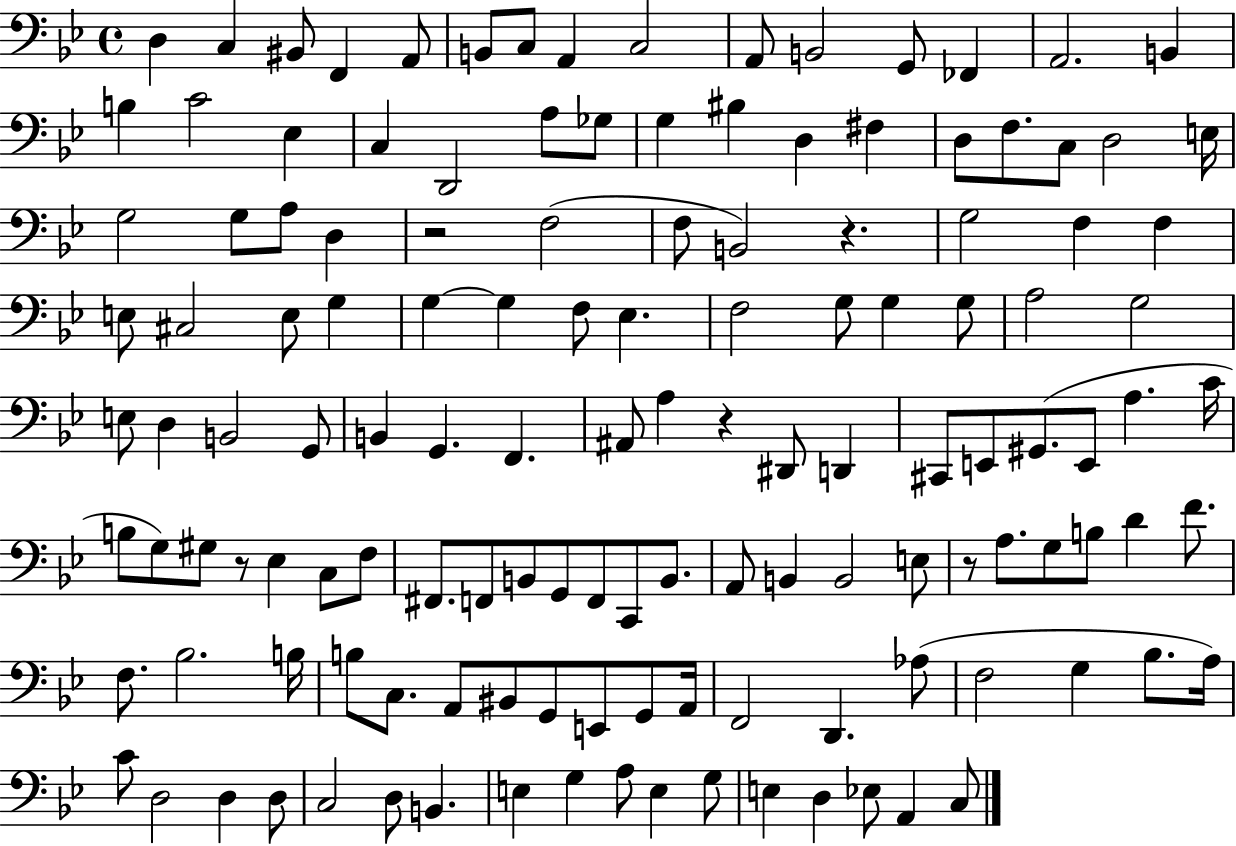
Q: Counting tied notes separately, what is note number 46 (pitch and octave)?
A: G3